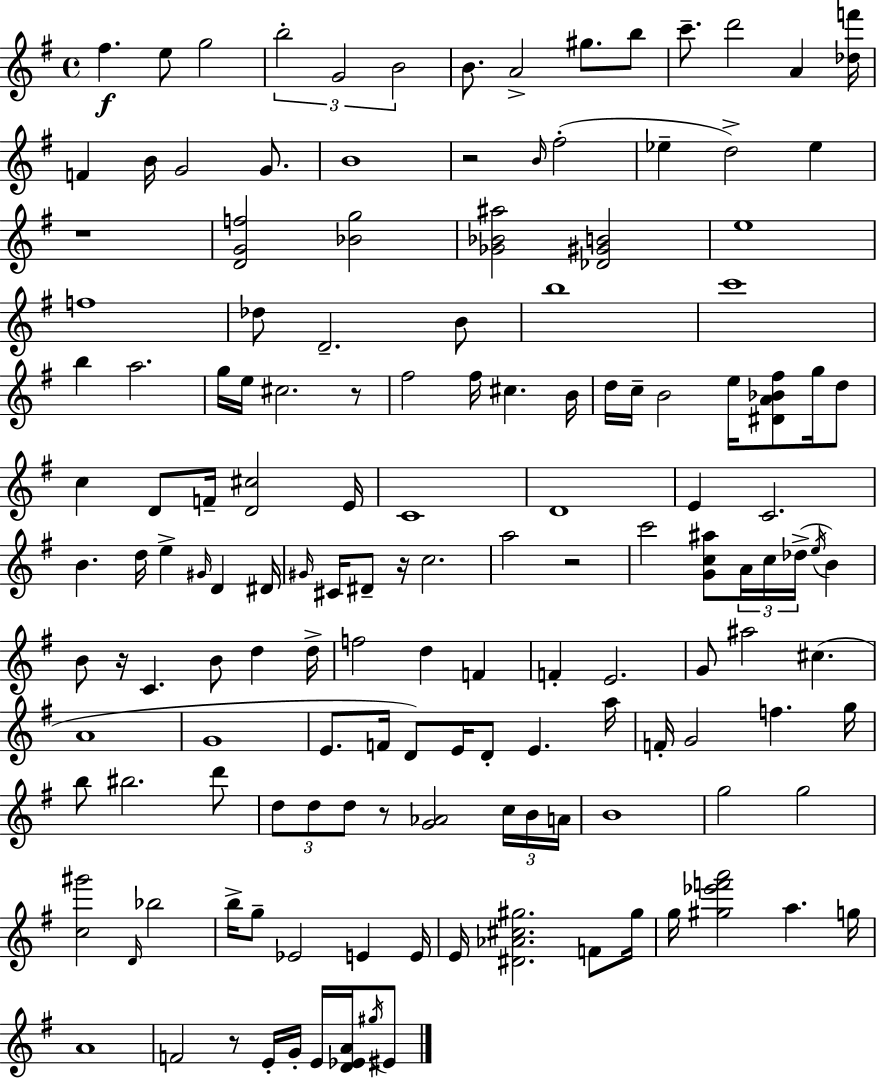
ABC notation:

X:1
T:
M:C
L:1/8
K:Em
!f!f3 e g4 | (3.b4 G4 B4 | B3/2 !accent!A4 ^g3/2 b | !tenuto!c'3/2 d'4 A2 [_d=f']/2 |
=F2 B/2 G4 G3/2 | B8 | z4 {B/2} (.f4 | !tenuto!_e2 !accent!d4) _e2 |
z8 | [DG=f]4 [_Bg]4 | [_G_B^a]4 [_D^G=B]4 | e8 |
=f8 | _d !tenuto!=D6 B | b8 | c'8 |
b2 a6 | g/2 e/2 ^c6 z | f4 f/2 ^c3 B/2 | d/2 !tenuto!c/2 B4 e/2 [^DA_Bf] g/2 =d |
c2 D !tenuto!=F/2 [D^c]4 E/2 | C8 | D8 | E2 C6 |
B3 d/2 !accent!e2 {^G/2} D2 ^D/2 | {^G/2} ^C/2 !tenuto!^D z/2 =c6 | a4 z4 | c'4 [Gc^a] (3=A/2 c/2 (!accent!_d/2 {/e/2} B2) |
B z/2 C3 B d2 !accent!d/2 | =f4 d2 =F2 | .=F2 E6 | G ^a4 (^c3 |
A8 | G8 | E3/2 =F/2 D) E/2 .D E3 a/2 | .=F/2 G4 =f3 g/2 |
b ^b6 d' | (3d d d z [G_A]4 (3c/2 B/2 =A/2 | B8 | g4 g4 |
[c^g']4 {D/2} _b4 | !accent!b/2 !tenuto!g _E4 =E2 =E/2 | E/2 [^D_A^c^g]6 =F ^g/2 | g/2 [^g_e'=f'a']4 a3 =g/2 |
A8 | =F4 z .E/2 .G/2 E/2 [D_EA]/2 {/^g/2} ^E |]